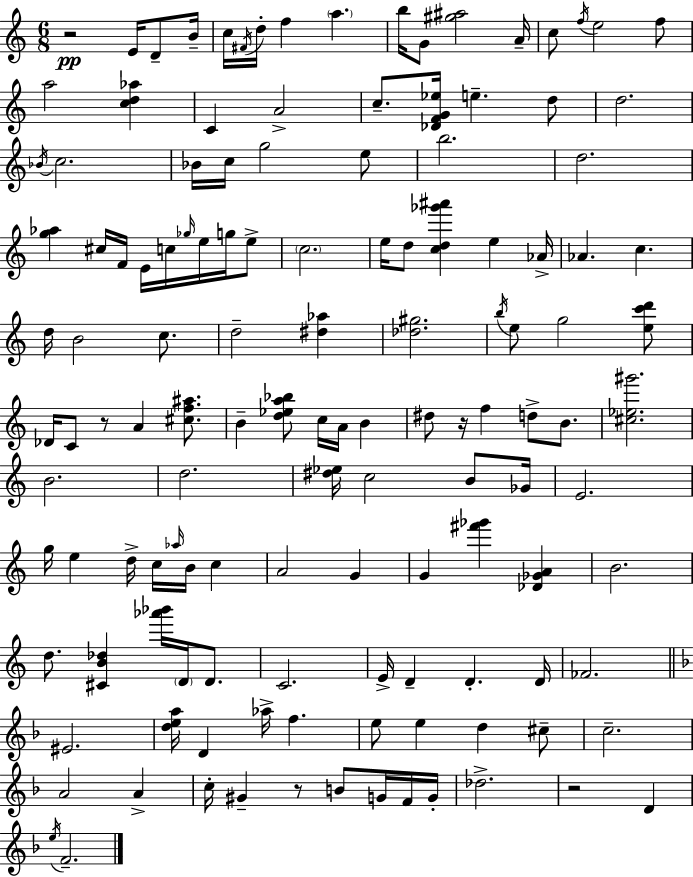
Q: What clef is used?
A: treble